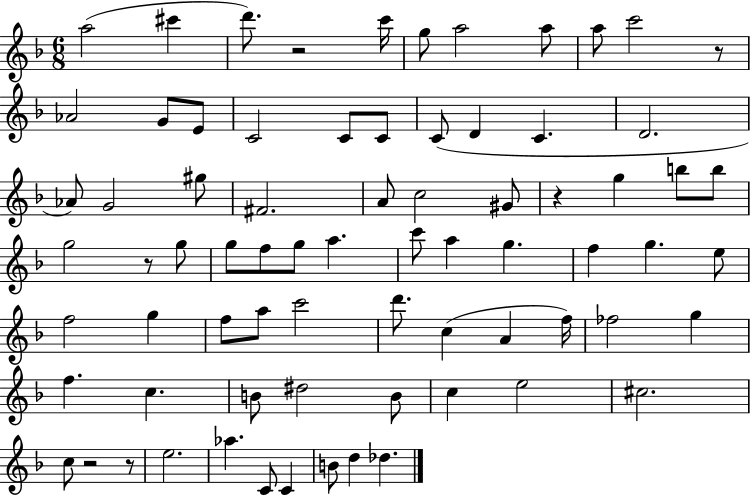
A5/h C#6/q D6/e. R/h C6/s G5/e A5/h A5/e A5/e C6/h R/e Ab4/h G4/e E4/e C4/h C4/e C4/e C4/e D4/q C4/q. D4/h. Ab4/e G4/h G#5/e F#4/h. A4/e C5/h G#4/e R/q G5/q B5/e B5/e G5/h R/e G5/e G5/e F5/e G5/e A5/q. C6/e A5/q G5/q. F5/q G5/q. E5/e F5/h G5/q F5/e A5/e C6/h D6/e. C5/q A4/q F5/s Fb5/h G5/q F5/q. C5/q. B4/e D#5/h B4/e C5/q E5/h C#5/h. C5/e R/h R/e E5/h. Ab5/q. C4/e C4/q B4/e D5/q Db5/q.